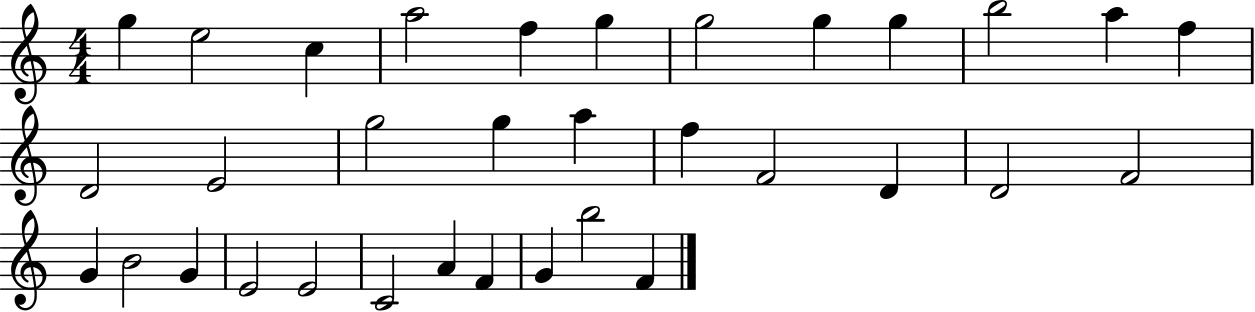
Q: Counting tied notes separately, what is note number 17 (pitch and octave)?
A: A5